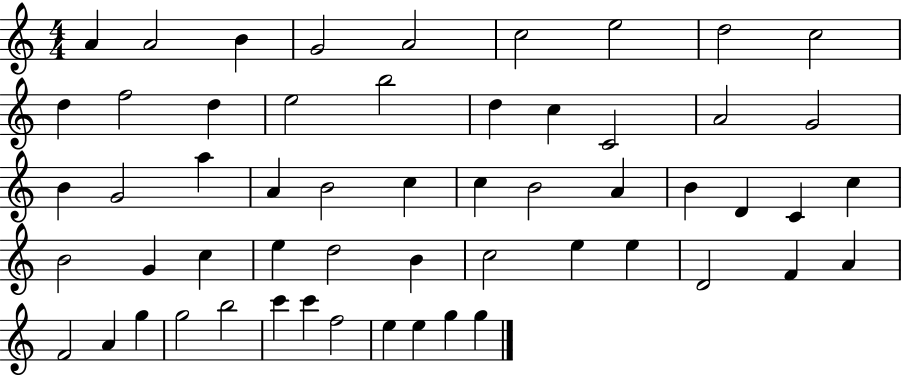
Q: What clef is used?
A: treble